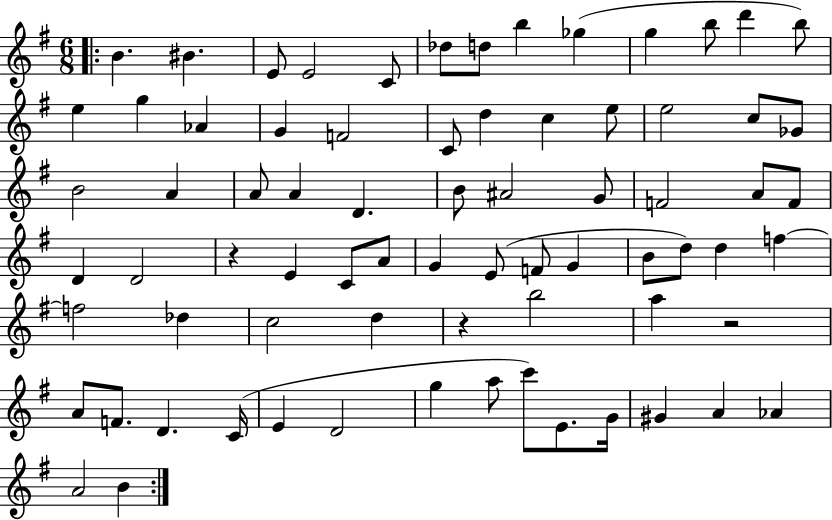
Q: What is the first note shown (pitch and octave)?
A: B4